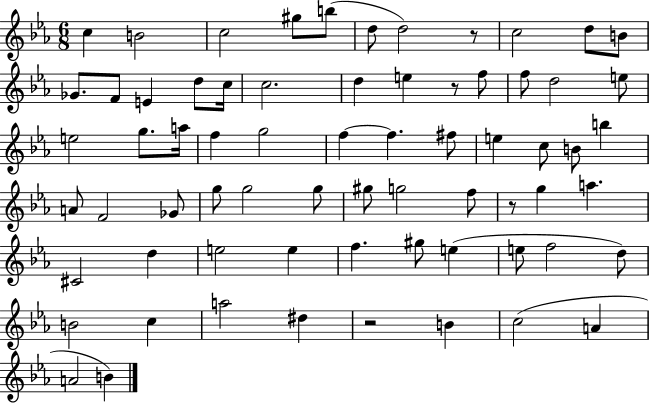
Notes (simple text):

C5/q B4/h C5/h G#5/e B5/e D5/e D5/h R/e C5/h D5/e B4/e Gb4/e. F4/e E4/q D5/e C5/s C5/h. D5/q E5/q R/e F5/e F5/e D5/h E5/e E5/h G5/e. A5/s F5/q G5/h F5/q F5/q. F#5/e E5/q C5/e B4/e B5/q A4/e F4/h Gb4/e G5/e G5/h G5/e G#5/e G5/h F5/e R/e G5/q A5/q. C#4/h D5/q E5/h E5/q F5/q. G#5/e E5/q E5/e F5/h D5/e B4/h C5/q A5/h D#5/q R/h B4/q C5/h A4/q A4/h B4/q